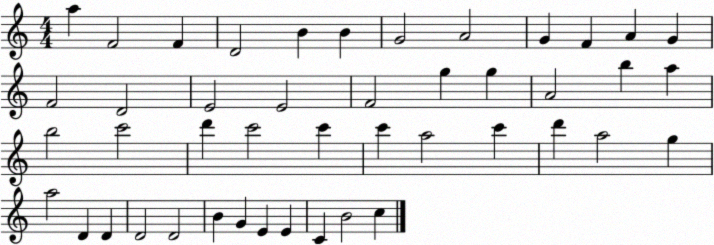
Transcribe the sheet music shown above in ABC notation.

X:1
T:
M:4/4
L:1/8
K:C
a2 F4 F2 | D4 B2 B2 | G4 A4 | G2 F2 A2 G2 |
F4 D4 | E4 E4 | F4 g2 g2 | A4 b2 a2 |
b4 c'4 | d'2 c'4 c'2 | c'2 a4 c'2 | d'2 a4 g2 |
a4 D2 D2 | D4 D4 | B2 G2 E2 E2 | C2 B4 c2 |]